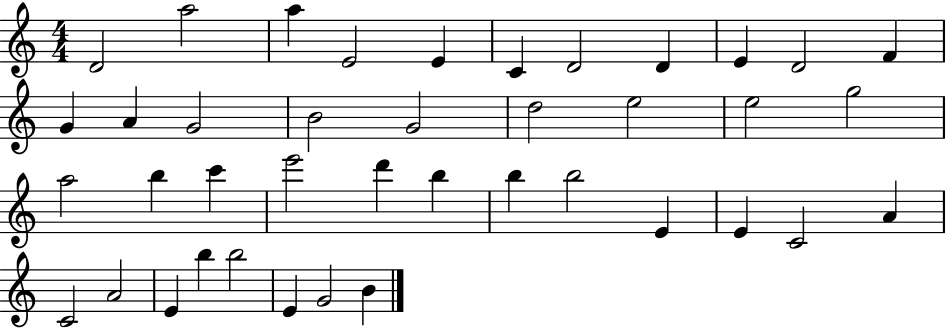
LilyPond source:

{
  \clef treble
  \numericTimeSignature
  \time 4/4
  \key c \major
  d'2 a''2 | a''4 e'2 e'4 | c'4 d'2 d'4 | e'4 d'2 f'4 | \break g'4 a'4 g'2 | b'2 g'2 | d''2 e''2 | e''2 g''2 | \break a''2 b''4 c'''4 | e'''2 d'''4 b''4 | b''4 b''2 e'4 | e'4 c'2 a'4 | \break c'2 a'2 | e'4 b''4 b''2 | e'4 g'2 b'4 | \bar "|."
}